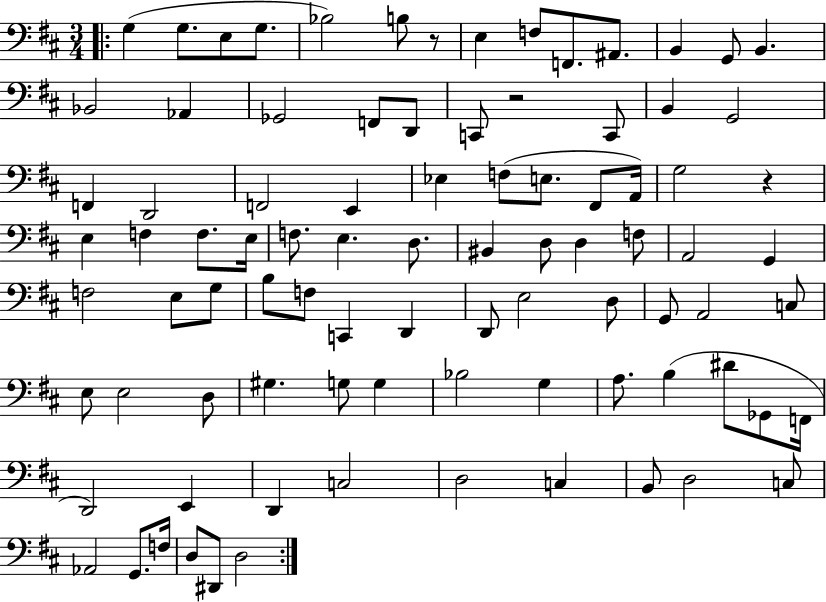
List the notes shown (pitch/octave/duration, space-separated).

G3/q G3/e. E3/e G3/e. Bb3/h B3/e R/e E3/q F3/e F2/e. A#2/e. B2/q G2/e B2/q. Bb2/h Ab2/q Gb2/h F2/e D2/e C2/e R/h C2/e B2/q G2/h F2/q D2/h F2/h E2/q Eb3/q F3/e E3/e. F#2/e A2/s G3/h R/q E3/q F3/q F3/e. E3/s F3/e. E3/q. D3/e. B#2/q D3/e D3/q F3/e A2/h G2/q F3/h E3/e G3/e B3/e F3/e C2/q D2/q D2/e E3/h D3/e G2/e A2/h C3/e E3/e E3/h D3/e G#3/q. G3/e G3/q Bb3/h G3/q A3/e. B3/q D#4/e Gb2/e F2/s D2/h E2/q D2/q C3/h D3/h C3/q B2/e D3/h C3/e Ab2/h G2/e. F3/s D3/e D#2/e D3/h